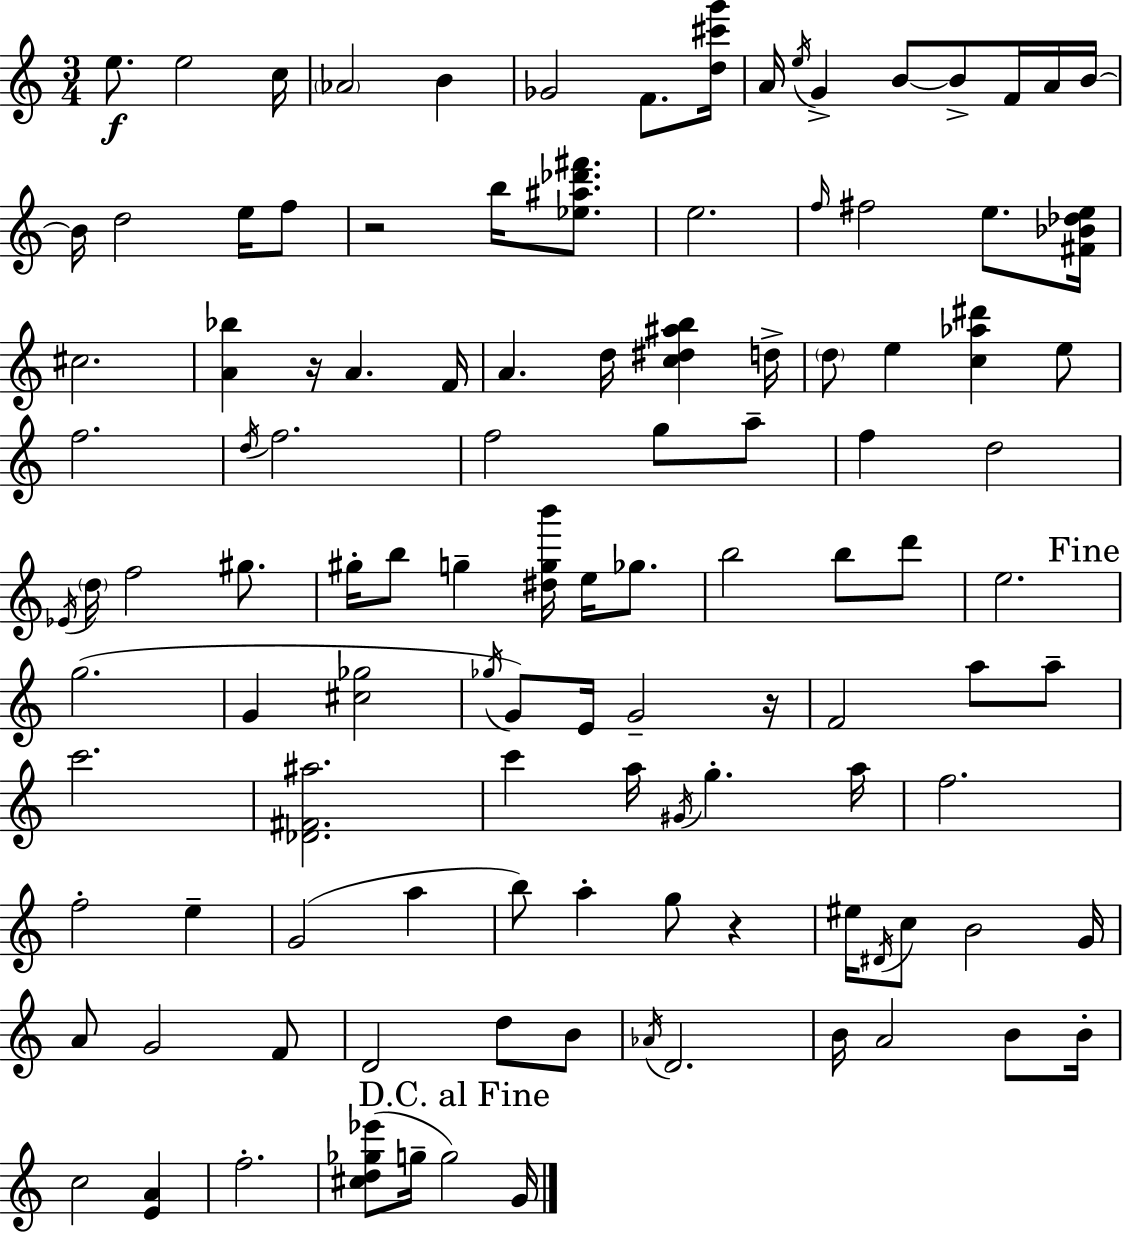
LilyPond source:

{
  \clef treble
  \numericTimeSignature
  \time 3/4
  \key a \minor
  e''8.\f e''2 c''16 | \parenthesize aes'2 b'4 | ges'2 f'8. <d'' cis''' g'''>16 | a'16 \acciaccatura { e''16 } g'4-> b'8~ b'8-> f'16 a'16 b'16~ | \break b'16 d''2 e''16 f''8 | r2 b''16 <ees'' ais'' des''' fis'''>8. | e''2. | \grace { f''16 } fis''2 e''8. <fis' bes' des'' e''>16 | \break cis''2. | <a' bes''>4 r16 a'4. f'16 | a'4. d''16 <c'' dis'' ais'' b''>4 d''16-> | \parenthesize d''8 e''4 <c'' aes'' dis'''>4 e''8 | \break f''2. | \acciaccatura { d''16 } f''2. | f''2 g''8 a''8-- | f''4 d''2 | \break \acciaccatura { ees'16 } \parenthesize d''16 f''2 gis''8. | gis''16-. b''8 g''4-- <dis'' g'' b'''>16 e''16 ges''8. | b''2 b''8 d'''8 | e''2. | \break \once \override Score.RehearsalMark.break-visibility = #begin-of-line-invisible \once \override Score.RehearsalMark.self-alignment-X = #RIGHT \mark "Fine" g''2.( | g'4 <cis'' ges''>2 | \acciaccatura { ges''16 }) g'8 e'16 g'2-- r16 | f'2 a''8 a''8-- | \break c'''2. | <des' fis' ais''>2. | c'''4 a''16 \acciaccatura { gis'16 } g''4.-. a''16 | f''2. | \break f''2-. e''4-- | g'2( a''4 | b''8) a''4-. g''8 r4 | eis''16 \acciaccatura { dis'16 } c''8 b'2 g'16 | \break a'8 g'2 f'8 | d'2 d''8 b'8 | \acciaccatura { aes'16 } d'2. | b'16 a'2 b'8 b'16-. | \break c''2 <e' a'>4 | f''2.-. | <cis'' d'' ges'' ees'''>8( g''16-- g''2) g'16 | \once \override Score.RehearsalMark.break-visibility = #begin-of-line-invisible \once \override Score.RehearsalMark.self-alignment-X = #RIGHT \mark "D.C. al Fine" \bar "|."
}